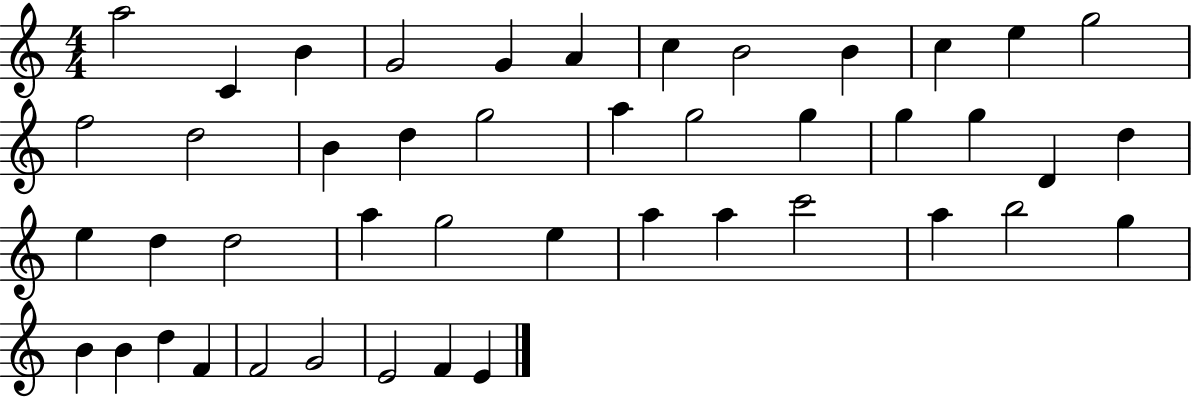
{
  \clef treble
  \numericTimeSignature
  \time 4/4
  \key c \major
  a''2 c'4 b'4 | g'2 g'4 a'4 | c''4 b'2 b'4 | c''4 e''4 g''2 | \break f''2 d''2 | b'4 d''4 g''2 | a''4 g''2 g''4 | g''4 g''4 d'4 d''4 | \break e''4 d''4 d''2 | a''4 g''2 e''4 | a''4 a''4 c'''2 | a''4 b''2 g''4 | \break b'4 b'4 d''4 f'4 | f'2 g'2 | e'2 f'4 e'4 | \bar "|."
}